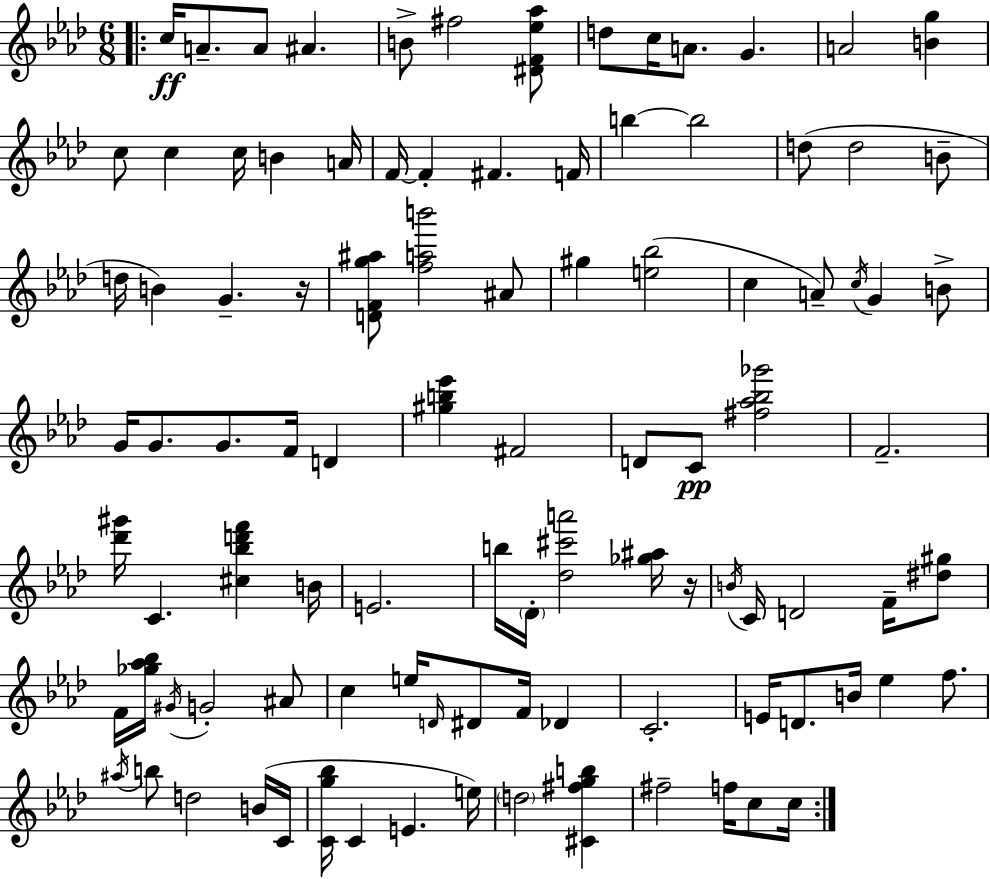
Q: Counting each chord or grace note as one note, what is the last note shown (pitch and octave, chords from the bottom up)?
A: C5